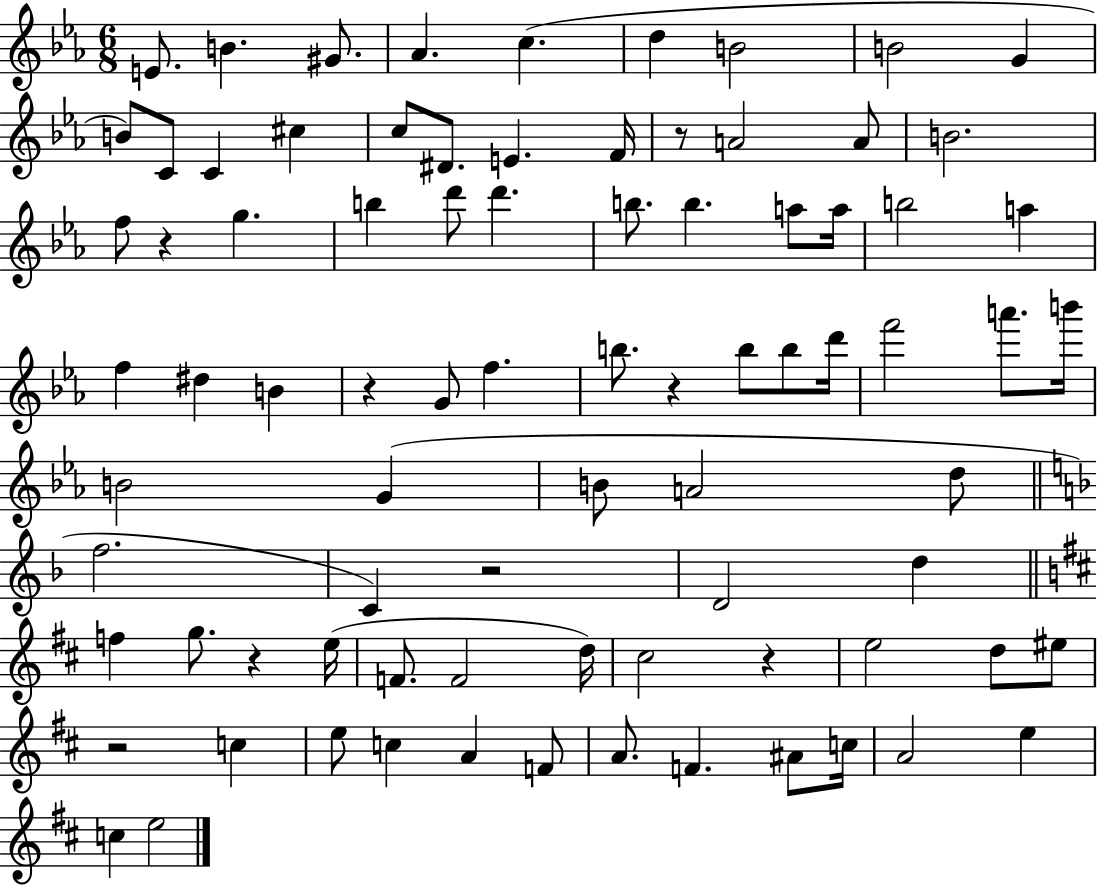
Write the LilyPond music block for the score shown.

{
  \clef treble
  \numericTimeSignature
  \time 6/8
  \key ees \major
  e'8. b'4. gis'8. | aes'4. c''4.( | d''4 b'2 | b'2 g'4 | \break b'8) c'8 c'4 cis''4 | c''8 dis'8. e'4. f'16 | r8 a'2 a'8 | b'2. | \break f''8 r4 g''4. | b''4 d'''8 d'''4. | b''8. b''4. a''8 a''16 | b''2 a''4 | \break f''4 dis''4 b'4 | r4 g'8 f''4. | b''8. r4 b''8 b''8 d'''16 | f'''2 a'''8. b'''16 | \break b'2 g'4( | b'8 a'2 d''8 | \bar "||" \break \key d \minor f''2. | c'4) r2 | d'2 d''4 | \bar "||" \break \key d \major f''4 g''8. r4 e''16( | f'8. f'2 d''16) | cis''2 r4 | e''2 d''8 eis''8 | \break r2 c''4 | e''8 c''4 a'4 f'8 | a'8. f'4. ais'8 c''16 | a'2 e''4 | \break c''4 e''2 | \bar "|."
}